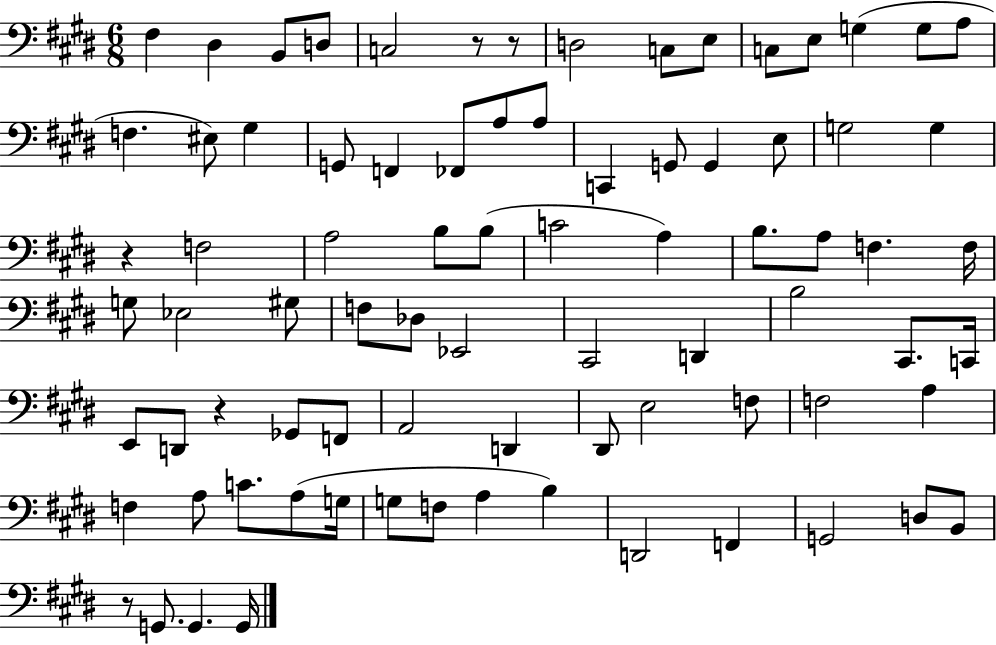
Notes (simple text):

F#3/q D#3/q B2/e D3/e C3/h R/e R/e D3/h C3/e E3/e C3/e E3/e G3/q G3/e A3/e F3/q. E#3/e G#3/q G2/e F2/q Fb2/e A3/e A3/e C2/q G2/e G2/q E3/e G3/h G3/q R/q F3/h A3/h B3/e B3/e C4/h A3/q B3/e. A3/e F3/q. F3/s G3/e Eb3/h G#3/e F3/e Db3/e Eb2/h C#2/h D2/q B3/h C#2/e. C2/s E2/e D2/e R/q Gb2/e F2/e A2/h D2/q D#2/e E3/h F3/e F3/h A3/q F3/q A3/e C4/e. A3/e G3/s G3/e F3/e A3/q B3/q D2/h F2/q G2/h D3/e B2/e R/e G2/e. G2/q. G2/s